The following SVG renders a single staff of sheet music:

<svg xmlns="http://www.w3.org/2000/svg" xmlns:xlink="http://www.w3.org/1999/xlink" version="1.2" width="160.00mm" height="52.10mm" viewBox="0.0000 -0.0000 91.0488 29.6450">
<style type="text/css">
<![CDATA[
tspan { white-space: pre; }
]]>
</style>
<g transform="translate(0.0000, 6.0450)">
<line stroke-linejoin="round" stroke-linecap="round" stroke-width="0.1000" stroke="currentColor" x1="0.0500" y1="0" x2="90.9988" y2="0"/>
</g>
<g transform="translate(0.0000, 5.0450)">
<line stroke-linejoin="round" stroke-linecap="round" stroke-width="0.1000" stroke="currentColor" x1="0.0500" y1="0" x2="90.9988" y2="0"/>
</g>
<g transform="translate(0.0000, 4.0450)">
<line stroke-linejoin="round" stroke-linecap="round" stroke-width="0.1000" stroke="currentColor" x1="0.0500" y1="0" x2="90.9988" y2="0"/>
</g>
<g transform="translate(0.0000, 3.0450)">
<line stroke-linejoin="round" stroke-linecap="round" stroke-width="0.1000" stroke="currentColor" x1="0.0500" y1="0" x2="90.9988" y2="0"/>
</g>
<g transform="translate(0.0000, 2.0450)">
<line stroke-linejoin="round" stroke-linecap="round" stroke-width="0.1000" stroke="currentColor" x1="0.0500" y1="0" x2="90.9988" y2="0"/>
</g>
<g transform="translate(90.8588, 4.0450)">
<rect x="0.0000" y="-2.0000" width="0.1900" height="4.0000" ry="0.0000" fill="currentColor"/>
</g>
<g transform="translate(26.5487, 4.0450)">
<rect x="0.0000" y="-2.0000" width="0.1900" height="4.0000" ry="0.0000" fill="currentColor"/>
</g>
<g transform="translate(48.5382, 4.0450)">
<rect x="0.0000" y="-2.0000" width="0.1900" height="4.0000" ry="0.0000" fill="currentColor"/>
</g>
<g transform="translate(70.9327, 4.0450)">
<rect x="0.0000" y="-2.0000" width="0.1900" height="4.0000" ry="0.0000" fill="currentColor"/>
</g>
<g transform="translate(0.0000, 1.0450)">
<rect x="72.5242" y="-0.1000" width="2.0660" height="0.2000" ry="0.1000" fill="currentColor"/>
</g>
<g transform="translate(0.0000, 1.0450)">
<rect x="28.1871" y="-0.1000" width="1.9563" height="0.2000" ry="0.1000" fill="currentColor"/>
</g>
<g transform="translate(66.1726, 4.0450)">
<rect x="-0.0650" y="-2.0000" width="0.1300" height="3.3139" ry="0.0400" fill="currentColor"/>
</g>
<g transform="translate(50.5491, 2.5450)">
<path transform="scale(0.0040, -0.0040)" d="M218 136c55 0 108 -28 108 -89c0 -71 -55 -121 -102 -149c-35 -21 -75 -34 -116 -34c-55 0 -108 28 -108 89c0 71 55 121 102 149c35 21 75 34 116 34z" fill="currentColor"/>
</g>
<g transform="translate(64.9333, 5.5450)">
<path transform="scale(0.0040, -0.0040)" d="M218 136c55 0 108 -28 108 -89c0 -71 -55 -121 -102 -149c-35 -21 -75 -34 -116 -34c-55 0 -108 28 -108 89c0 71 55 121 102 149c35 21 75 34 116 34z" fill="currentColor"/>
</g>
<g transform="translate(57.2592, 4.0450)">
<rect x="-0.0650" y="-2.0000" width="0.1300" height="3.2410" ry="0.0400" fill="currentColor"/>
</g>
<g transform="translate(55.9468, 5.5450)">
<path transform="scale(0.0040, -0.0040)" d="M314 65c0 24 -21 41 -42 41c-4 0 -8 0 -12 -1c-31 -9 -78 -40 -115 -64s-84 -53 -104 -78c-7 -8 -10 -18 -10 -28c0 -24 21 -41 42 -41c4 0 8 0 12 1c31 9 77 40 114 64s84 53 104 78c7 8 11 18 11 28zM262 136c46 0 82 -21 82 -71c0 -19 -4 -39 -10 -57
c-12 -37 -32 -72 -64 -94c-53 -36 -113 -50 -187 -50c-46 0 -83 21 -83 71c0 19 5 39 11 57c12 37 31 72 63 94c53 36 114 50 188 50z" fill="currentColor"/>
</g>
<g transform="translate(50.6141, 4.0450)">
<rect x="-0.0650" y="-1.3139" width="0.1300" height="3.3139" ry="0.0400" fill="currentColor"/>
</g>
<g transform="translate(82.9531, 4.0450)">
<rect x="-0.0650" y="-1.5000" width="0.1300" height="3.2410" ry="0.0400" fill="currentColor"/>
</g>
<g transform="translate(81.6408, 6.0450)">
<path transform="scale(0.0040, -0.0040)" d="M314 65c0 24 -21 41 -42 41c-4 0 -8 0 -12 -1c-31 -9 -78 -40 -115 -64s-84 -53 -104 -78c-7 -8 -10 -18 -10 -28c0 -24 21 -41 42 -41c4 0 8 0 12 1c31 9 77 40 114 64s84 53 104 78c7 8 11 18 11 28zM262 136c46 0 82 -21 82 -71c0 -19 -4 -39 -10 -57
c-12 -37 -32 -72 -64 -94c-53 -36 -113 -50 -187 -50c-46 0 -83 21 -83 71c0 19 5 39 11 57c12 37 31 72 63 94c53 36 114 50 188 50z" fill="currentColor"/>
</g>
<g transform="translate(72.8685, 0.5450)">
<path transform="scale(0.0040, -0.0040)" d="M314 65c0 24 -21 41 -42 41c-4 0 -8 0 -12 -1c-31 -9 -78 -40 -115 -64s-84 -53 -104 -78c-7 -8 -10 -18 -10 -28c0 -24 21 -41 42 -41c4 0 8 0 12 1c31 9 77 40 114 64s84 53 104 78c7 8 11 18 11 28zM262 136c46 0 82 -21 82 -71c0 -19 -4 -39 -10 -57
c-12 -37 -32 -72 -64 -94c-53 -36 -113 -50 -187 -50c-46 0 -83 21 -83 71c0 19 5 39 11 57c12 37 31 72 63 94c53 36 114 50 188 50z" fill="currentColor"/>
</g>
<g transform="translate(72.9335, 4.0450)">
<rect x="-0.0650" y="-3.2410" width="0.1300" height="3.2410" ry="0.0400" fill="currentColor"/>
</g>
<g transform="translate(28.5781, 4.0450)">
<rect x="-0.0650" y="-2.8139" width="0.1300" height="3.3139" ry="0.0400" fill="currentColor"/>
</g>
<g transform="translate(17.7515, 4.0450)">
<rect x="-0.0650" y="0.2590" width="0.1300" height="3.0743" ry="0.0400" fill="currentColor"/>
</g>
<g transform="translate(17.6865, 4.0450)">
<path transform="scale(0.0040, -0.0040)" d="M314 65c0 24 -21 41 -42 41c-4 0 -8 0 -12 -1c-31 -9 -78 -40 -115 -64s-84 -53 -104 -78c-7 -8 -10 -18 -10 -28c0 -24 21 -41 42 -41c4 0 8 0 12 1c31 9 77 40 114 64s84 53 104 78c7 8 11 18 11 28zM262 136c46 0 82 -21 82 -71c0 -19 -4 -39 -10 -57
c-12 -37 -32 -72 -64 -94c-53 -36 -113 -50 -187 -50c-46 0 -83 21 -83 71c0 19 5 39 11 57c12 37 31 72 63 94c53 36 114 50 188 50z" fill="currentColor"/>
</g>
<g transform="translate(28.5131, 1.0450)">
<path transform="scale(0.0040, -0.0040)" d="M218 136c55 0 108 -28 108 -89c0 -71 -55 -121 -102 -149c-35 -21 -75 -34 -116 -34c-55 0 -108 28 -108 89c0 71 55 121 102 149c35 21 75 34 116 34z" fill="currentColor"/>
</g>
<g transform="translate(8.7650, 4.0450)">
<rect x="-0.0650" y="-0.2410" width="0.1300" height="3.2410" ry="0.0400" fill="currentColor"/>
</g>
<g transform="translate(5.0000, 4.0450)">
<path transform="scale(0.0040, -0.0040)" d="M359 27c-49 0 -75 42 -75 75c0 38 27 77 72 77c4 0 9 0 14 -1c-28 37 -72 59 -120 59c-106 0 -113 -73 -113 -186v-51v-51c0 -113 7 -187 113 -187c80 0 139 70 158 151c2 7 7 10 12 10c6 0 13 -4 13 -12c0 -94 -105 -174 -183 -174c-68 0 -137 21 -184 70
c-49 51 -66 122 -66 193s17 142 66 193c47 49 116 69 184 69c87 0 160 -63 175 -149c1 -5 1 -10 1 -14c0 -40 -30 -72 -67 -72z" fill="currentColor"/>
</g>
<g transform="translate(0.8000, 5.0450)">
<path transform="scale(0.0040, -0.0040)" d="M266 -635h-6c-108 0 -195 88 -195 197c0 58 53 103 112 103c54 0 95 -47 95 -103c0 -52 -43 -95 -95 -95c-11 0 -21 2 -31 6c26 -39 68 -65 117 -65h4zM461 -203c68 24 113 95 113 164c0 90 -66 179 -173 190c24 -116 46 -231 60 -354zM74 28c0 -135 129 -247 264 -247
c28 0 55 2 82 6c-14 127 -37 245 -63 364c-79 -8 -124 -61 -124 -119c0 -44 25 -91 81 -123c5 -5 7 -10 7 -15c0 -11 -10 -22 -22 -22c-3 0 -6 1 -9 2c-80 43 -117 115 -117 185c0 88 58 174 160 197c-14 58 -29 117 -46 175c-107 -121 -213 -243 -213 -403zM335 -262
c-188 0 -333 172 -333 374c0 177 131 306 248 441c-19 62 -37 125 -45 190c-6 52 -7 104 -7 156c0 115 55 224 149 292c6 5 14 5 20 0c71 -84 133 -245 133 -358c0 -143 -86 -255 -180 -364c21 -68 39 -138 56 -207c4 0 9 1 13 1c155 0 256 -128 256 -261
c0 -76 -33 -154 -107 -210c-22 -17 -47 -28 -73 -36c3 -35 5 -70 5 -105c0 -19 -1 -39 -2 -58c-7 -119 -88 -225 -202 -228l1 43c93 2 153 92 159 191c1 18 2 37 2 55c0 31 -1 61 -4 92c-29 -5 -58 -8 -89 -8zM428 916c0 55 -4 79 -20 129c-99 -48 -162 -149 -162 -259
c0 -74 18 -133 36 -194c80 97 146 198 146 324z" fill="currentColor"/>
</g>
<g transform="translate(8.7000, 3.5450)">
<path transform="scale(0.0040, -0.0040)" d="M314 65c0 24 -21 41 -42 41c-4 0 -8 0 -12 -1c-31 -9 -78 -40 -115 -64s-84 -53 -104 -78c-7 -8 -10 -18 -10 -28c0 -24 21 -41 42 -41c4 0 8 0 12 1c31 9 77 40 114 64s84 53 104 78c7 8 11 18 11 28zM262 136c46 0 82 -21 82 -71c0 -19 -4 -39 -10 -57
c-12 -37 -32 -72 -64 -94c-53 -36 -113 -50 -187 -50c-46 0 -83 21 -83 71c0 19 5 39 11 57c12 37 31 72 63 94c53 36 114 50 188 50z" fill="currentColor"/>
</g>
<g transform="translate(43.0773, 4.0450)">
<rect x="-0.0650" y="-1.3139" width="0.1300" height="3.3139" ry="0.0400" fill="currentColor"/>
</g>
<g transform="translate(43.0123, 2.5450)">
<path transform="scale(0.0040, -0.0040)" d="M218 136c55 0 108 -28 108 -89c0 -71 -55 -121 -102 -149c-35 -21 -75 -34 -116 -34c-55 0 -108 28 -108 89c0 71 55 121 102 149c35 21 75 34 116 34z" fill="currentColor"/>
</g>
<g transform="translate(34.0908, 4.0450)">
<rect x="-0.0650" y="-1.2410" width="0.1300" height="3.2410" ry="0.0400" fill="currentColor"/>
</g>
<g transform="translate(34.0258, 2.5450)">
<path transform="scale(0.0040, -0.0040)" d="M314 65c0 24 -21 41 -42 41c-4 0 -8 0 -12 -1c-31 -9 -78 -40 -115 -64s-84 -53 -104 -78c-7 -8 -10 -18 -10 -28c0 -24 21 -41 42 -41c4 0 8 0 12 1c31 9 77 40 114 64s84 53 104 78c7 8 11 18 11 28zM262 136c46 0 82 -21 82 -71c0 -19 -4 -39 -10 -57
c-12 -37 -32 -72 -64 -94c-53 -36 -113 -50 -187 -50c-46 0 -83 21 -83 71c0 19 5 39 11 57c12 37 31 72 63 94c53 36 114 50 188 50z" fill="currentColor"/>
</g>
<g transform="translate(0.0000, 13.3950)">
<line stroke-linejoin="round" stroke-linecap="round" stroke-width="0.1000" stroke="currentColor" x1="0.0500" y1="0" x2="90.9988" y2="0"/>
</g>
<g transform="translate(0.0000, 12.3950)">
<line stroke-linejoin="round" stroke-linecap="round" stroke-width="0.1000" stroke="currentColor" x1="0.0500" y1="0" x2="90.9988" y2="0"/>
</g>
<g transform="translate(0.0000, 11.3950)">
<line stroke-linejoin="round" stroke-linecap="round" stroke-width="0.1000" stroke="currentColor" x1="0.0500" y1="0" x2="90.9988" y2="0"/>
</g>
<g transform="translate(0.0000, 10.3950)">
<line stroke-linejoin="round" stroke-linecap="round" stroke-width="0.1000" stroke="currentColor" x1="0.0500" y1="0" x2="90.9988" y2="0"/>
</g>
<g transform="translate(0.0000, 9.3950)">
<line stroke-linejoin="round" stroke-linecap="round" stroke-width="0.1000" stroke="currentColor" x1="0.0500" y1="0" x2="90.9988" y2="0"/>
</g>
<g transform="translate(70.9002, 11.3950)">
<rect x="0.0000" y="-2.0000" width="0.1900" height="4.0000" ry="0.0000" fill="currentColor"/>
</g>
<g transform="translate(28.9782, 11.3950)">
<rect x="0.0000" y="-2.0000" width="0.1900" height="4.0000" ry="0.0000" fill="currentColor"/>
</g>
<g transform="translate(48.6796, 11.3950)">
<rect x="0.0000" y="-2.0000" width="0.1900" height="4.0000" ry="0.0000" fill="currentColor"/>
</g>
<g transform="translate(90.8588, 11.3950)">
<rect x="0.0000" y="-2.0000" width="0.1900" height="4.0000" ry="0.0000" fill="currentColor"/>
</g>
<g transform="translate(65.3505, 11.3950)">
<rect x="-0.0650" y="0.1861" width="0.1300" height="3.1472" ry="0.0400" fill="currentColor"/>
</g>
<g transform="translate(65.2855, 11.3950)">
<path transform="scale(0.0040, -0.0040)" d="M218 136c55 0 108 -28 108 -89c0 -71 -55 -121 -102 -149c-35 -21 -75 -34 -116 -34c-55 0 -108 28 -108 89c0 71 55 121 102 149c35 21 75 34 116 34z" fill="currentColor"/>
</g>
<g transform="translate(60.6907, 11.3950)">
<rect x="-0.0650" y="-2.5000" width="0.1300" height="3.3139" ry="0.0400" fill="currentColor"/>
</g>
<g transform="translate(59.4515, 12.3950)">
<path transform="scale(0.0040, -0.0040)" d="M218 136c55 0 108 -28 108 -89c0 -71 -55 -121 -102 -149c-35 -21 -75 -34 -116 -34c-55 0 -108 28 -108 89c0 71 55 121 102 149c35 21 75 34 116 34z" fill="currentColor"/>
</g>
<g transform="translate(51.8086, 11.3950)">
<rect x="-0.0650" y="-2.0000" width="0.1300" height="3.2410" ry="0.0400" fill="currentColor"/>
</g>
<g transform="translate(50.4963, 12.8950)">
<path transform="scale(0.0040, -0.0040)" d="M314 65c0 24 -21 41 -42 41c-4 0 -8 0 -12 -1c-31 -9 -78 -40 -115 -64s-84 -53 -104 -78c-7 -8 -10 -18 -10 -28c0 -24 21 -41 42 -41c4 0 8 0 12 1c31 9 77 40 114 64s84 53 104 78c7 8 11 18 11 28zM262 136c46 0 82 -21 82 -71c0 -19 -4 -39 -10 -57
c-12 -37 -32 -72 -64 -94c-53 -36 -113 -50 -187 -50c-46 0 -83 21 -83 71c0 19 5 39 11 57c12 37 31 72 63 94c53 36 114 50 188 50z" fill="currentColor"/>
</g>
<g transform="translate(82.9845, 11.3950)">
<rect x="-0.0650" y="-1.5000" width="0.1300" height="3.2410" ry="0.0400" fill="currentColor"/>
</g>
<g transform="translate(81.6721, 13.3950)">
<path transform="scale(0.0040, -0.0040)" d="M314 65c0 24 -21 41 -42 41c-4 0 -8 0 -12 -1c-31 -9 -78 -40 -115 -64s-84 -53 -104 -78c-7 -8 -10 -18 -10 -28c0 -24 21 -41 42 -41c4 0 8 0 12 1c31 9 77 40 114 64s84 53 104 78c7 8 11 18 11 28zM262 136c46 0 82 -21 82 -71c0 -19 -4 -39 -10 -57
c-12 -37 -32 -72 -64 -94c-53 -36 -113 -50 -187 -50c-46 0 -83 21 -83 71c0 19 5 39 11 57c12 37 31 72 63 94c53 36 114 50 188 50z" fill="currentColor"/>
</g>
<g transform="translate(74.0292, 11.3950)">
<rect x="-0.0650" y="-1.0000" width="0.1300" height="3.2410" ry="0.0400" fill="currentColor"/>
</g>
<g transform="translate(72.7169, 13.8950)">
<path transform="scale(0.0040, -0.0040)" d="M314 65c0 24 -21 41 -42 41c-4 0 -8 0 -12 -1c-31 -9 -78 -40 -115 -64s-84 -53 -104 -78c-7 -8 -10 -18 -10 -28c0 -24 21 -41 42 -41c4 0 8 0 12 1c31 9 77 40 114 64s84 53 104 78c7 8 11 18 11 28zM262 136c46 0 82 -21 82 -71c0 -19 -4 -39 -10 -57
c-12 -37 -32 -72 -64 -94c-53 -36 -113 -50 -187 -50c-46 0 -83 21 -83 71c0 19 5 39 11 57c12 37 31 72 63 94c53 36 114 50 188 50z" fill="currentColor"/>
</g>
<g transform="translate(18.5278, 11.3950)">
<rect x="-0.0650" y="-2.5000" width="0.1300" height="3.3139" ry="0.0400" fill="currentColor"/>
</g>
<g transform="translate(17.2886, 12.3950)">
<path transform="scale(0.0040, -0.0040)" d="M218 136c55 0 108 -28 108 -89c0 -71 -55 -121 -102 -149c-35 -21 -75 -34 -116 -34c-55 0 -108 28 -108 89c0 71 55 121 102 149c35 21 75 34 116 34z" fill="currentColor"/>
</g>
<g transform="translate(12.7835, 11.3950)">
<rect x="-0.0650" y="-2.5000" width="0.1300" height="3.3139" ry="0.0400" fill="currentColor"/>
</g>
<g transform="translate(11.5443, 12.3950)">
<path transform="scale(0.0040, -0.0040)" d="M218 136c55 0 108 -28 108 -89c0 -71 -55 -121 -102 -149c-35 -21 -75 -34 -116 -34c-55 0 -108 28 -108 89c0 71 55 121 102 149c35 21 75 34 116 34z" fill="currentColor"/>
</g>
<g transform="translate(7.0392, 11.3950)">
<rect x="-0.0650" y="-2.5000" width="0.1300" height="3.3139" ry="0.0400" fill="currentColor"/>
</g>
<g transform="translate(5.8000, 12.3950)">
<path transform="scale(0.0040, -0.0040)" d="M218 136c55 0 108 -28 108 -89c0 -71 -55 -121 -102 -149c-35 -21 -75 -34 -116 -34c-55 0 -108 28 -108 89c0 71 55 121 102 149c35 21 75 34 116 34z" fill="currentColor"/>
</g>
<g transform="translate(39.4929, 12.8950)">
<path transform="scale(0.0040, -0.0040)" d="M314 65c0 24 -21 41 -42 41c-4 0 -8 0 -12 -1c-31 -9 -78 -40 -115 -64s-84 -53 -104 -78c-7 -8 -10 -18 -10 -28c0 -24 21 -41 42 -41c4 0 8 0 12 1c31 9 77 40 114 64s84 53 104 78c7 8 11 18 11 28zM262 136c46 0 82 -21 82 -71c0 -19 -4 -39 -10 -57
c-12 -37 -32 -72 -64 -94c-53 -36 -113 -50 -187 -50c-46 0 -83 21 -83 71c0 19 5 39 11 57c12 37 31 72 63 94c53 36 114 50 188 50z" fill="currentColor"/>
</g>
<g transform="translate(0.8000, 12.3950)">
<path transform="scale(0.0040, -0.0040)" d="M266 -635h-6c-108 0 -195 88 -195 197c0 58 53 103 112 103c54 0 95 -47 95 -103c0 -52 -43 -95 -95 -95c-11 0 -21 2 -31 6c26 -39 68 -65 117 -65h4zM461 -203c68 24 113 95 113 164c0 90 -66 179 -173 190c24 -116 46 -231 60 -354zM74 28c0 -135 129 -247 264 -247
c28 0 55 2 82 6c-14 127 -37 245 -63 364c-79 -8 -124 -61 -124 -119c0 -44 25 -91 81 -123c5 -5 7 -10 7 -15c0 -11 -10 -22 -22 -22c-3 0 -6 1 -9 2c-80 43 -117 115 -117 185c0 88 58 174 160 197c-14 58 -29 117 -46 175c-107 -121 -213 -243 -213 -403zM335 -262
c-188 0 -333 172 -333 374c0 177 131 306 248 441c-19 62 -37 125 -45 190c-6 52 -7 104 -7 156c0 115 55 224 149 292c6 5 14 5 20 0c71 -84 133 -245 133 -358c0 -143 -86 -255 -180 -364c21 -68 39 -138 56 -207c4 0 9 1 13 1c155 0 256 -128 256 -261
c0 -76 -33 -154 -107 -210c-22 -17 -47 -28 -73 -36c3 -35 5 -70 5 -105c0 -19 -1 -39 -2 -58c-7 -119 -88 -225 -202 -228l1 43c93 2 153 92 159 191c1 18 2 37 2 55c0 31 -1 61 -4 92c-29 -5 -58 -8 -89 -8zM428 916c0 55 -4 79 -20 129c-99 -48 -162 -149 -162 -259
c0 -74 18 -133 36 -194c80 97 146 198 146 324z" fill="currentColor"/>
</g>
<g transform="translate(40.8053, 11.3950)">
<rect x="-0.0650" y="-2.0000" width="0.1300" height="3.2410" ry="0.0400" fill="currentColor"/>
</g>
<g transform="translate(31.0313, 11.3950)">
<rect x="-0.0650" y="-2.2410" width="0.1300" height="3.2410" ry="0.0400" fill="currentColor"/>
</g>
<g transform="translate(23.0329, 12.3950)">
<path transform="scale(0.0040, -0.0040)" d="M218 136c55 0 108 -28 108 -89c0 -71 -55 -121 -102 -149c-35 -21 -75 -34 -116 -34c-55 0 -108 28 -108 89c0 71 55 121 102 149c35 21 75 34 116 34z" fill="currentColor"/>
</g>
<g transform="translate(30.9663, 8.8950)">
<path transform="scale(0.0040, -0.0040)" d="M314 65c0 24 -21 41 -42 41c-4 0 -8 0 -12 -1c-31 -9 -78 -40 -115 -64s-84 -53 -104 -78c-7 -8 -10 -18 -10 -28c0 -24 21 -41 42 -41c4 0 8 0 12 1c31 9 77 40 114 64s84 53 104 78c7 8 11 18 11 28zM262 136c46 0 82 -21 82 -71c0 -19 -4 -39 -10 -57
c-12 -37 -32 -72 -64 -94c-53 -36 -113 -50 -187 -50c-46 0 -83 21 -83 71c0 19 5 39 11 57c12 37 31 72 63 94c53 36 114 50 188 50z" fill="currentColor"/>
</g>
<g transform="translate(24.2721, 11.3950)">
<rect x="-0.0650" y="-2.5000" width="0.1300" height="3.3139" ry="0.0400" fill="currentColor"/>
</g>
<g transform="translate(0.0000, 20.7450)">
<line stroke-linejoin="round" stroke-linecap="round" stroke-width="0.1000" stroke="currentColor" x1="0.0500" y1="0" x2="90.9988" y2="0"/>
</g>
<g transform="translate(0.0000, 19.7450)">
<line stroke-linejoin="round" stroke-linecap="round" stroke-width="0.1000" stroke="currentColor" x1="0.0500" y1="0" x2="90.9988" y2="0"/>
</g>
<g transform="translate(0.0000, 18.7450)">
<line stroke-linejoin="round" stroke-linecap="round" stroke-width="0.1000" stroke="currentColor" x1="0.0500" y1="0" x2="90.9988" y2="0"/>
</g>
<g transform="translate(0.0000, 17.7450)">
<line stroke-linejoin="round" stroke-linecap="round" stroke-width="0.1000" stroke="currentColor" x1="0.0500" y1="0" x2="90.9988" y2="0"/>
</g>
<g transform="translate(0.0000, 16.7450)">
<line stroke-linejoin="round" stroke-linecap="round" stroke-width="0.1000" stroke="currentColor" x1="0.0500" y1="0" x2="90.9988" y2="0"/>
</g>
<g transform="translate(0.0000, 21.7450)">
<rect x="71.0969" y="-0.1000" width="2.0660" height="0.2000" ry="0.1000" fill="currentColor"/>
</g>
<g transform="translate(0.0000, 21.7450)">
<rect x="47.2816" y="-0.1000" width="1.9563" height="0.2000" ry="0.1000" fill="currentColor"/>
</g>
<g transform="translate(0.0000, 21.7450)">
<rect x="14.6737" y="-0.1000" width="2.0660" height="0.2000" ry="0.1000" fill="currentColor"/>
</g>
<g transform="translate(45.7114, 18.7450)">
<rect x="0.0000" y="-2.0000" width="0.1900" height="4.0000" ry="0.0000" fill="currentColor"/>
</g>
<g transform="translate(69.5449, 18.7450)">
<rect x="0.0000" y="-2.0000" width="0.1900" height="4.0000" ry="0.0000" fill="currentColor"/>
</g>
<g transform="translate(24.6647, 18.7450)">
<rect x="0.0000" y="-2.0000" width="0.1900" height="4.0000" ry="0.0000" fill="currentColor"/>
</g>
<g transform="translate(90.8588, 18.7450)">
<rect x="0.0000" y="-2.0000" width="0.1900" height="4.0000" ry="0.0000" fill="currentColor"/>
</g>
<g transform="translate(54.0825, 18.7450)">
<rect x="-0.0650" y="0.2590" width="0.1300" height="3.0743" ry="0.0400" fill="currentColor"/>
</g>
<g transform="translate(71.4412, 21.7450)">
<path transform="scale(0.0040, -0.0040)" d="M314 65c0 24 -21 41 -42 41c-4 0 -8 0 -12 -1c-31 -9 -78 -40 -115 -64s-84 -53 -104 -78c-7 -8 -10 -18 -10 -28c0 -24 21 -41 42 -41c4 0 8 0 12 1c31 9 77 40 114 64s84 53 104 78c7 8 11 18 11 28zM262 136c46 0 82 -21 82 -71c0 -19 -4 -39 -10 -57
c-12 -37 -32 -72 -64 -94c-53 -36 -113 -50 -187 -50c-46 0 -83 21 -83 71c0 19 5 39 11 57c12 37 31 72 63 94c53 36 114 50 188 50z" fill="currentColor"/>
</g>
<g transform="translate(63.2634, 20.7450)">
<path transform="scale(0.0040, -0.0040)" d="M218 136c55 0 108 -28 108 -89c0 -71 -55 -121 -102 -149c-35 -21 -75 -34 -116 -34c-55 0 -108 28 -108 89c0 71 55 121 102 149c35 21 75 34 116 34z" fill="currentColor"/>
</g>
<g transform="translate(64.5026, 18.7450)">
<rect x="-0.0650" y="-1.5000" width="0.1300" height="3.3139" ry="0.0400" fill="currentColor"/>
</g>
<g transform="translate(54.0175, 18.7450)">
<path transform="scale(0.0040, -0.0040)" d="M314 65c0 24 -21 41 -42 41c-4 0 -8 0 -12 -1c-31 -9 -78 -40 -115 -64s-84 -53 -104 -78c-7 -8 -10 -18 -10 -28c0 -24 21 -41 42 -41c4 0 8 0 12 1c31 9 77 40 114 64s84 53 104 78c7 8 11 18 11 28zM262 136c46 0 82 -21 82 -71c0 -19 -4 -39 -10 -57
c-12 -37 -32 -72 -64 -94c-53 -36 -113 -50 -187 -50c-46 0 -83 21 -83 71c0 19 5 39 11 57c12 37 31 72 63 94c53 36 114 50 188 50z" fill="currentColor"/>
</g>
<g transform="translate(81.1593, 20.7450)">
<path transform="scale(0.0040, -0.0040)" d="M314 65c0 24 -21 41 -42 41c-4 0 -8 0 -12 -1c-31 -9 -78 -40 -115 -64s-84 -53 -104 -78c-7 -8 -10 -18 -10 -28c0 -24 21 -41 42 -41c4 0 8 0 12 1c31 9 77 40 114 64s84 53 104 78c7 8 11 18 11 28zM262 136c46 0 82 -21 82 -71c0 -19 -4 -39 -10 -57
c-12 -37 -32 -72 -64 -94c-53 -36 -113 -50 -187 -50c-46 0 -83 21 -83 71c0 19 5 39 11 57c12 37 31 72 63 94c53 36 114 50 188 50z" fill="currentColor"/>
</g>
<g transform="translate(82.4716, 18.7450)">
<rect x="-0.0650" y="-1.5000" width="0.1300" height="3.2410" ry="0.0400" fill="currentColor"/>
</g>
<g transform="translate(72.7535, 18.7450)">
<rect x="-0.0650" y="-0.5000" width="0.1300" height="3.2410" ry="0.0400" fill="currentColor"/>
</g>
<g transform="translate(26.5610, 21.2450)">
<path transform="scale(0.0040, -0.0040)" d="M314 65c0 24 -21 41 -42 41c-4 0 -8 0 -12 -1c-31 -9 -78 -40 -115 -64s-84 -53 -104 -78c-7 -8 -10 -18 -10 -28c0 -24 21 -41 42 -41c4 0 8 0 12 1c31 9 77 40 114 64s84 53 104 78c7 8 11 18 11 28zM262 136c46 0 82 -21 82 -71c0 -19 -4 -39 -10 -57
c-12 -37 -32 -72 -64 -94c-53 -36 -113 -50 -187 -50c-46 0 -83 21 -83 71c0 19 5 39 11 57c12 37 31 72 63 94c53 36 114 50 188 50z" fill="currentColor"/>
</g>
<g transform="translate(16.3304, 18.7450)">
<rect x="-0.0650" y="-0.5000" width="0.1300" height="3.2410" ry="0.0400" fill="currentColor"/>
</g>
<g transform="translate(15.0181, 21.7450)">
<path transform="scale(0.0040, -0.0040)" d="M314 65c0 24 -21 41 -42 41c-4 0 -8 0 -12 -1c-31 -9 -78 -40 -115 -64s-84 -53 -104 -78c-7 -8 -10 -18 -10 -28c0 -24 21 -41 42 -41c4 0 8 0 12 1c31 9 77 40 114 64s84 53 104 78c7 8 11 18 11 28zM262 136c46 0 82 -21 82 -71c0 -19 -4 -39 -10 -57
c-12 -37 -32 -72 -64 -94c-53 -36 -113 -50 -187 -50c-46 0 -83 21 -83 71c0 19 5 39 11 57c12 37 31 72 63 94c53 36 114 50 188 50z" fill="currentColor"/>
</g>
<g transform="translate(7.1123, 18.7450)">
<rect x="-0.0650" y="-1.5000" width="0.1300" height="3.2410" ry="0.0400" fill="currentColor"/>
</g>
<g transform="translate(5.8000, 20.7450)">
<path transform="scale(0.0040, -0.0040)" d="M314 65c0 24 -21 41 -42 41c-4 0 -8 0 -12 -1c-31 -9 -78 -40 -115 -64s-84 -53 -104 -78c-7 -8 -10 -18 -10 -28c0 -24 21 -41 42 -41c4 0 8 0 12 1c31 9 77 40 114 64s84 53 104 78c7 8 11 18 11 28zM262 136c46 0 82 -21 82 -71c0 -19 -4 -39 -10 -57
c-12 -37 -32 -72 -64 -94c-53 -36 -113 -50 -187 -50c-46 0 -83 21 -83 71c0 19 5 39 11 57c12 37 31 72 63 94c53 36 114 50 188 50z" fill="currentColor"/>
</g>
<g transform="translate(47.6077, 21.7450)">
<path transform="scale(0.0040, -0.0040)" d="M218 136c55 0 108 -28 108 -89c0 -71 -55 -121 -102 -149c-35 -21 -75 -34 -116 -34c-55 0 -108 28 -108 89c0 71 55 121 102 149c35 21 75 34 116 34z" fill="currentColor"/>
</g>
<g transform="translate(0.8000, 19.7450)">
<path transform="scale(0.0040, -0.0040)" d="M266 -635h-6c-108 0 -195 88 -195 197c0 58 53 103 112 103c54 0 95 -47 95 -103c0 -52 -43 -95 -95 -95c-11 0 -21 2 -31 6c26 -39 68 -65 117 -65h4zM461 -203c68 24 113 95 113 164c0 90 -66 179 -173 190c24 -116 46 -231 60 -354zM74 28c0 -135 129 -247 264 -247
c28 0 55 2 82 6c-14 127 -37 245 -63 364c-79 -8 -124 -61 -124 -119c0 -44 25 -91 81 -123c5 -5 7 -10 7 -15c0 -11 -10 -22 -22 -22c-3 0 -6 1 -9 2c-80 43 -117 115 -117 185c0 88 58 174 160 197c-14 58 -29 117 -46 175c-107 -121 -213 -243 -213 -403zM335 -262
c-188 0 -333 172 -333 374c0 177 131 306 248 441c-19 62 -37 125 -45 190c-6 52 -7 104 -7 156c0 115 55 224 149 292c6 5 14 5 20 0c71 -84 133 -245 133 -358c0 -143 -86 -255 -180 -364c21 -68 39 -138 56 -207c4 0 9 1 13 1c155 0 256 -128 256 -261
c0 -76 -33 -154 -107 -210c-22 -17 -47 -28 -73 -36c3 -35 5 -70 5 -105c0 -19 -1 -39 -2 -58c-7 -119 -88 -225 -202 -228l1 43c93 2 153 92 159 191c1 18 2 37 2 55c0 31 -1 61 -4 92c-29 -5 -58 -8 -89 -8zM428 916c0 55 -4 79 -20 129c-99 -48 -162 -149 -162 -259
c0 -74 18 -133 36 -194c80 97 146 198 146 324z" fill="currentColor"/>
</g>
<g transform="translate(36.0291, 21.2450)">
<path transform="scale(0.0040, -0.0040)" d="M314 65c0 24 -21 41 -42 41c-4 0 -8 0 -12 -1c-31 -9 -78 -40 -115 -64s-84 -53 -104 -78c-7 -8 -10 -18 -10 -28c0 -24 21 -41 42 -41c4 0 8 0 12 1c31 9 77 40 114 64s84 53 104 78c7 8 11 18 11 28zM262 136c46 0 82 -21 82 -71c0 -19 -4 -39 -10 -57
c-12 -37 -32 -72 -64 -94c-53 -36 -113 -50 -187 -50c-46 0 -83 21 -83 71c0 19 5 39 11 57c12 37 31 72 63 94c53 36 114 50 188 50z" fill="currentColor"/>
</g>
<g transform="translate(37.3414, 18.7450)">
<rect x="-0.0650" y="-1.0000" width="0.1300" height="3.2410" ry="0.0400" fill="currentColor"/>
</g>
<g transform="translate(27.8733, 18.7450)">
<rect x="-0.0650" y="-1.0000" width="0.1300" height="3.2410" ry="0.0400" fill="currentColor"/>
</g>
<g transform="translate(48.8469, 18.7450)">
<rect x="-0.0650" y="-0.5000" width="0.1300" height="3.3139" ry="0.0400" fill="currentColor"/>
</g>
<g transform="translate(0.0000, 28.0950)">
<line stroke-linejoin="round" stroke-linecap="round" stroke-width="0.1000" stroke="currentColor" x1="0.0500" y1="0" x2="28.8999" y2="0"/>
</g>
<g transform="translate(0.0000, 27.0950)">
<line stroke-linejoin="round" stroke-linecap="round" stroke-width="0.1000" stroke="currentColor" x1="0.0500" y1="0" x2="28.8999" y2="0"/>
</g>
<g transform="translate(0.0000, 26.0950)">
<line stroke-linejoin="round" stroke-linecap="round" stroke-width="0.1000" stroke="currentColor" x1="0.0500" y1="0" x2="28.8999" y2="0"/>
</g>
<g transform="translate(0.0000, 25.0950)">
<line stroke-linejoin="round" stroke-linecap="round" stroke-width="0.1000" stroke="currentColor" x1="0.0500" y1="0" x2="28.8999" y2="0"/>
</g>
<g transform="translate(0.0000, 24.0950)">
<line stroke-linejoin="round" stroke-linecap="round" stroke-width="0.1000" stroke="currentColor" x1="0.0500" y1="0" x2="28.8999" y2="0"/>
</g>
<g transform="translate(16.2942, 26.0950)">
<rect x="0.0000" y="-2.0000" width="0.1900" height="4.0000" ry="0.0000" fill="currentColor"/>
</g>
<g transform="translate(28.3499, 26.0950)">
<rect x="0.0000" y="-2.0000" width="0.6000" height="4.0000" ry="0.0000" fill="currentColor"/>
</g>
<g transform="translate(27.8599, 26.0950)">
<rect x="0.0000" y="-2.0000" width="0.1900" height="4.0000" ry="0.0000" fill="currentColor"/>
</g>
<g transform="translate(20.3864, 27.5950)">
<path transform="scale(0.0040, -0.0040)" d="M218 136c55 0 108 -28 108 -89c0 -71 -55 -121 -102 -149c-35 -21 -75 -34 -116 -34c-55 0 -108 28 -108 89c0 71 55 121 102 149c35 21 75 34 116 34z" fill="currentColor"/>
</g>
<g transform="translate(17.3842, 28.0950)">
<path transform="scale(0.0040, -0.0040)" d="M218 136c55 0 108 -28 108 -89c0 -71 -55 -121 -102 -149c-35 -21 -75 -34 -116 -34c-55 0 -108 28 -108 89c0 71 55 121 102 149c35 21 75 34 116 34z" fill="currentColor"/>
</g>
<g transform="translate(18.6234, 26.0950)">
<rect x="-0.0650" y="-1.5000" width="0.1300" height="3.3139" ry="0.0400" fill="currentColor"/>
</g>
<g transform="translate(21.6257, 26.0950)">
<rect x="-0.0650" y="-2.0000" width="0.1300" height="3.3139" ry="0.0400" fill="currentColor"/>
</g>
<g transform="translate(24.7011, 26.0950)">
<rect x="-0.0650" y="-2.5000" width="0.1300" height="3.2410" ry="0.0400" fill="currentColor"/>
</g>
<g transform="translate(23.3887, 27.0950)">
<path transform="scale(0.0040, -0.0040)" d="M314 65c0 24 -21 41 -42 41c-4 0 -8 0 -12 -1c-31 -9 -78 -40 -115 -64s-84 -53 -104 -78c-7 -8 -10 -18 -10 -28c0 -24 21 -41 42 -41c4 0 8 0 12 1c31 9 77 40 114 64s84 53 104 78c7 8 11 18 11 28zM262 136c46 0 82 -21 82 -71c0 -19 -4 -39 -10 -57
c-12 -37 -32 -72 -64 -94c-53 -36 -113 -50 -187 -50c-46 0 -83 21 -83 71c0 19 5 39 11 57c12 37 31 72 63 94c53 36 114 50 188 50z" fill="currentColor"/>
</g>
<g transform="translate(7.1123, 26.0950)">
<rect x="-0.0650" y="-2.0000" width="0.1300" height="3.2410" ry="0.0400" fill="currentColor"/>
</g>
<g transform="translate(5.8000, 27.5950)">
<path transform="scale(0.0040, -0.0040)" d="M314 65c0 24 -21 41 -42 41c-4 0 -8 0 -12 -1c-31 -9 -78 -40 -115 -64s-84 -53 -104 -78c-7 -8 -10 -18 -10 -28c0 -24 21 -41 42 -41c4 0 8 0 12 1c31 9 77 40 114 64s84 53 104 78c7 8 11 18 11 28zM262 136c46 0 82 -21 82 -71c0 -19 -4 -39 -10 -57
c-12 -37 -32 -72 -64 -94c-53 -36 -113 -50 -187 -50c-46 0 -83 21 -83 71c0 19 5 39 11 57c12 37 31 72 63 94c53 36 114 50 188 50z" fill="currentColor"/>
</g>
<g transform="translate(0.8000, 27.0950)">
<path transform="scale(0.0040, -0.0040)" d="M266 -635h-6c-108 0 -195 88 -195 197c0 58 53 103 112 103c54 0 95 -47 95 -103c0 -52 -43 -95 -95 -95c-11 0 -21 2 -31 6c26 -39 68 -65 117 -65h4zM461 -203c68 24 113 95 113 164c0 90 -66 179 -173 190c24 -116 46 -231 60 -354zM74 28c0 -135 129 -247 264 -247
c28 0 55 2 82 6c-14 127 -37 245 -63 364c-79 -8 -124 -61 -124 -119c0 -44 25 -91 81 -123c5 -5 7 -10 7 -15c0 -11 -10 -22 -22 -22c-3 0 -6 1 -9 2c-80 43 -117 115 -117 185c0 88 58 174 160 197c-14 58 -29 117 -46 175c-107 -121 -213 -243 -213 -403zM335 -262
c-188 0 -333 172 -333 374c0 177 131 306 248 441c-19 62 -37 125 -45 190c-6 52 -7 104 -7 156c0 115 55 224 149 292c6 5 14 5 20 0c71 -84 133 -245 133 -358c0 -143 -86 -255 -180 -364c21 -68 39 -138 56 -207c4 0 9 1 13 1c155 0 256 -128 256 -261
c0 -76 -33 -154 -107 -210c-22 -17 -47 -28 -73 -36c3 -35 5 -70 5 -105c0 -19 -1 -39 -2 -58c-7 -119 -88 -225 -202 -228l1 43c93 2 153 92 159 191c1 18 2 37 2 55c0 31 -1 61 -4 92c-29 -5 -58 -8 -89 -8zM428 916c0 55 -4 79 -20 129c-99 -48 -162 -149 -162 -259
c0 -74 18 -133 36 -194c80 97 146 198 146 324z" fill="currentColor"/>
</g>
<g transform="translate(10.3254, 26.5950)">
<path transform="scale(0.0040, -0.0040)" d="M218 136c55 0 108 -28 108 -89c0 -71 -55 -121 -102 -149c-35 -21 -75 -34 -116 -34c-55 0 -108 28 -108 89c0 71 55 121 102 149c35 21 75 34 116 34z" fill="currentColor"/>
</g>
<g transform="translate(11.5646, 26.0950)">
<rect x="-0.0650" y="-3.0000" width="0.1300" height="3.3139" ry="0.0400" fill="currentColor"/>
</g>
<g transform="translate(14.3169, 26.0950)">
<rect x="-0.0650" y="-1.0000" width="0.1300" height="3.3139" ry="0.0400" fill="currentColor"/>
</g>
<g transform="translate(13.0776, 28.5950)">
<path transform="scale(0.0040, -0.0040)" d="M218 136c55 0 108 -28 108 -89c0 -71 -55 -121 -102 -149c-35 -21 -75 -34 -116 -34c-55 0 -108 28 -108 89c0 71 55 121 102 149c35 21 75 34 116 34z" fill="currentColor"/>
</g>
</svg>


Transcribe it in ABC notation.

X:1
T:
M:C
L:1/8
K:C
c4 B4 | a2 e4 e2 | e2 F4 F2 | b4 E4 |
G2 G2 G2 G2 | g4 F4 | F4 G2 B2 | D4 E4 |
E4 C4 | D4 D4 | C2 B4 E2 | C4 E4 |
F4 A2 D2 | E2 F2 G4 |]